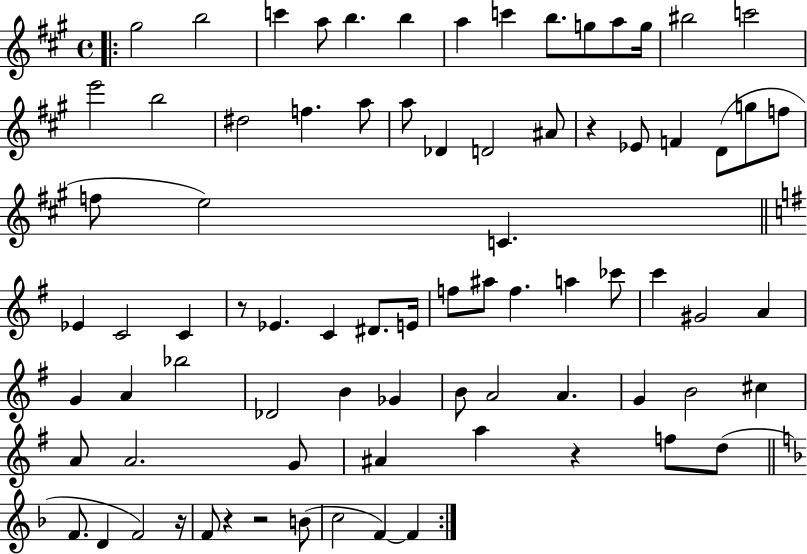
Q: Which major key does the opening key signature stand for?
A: A major